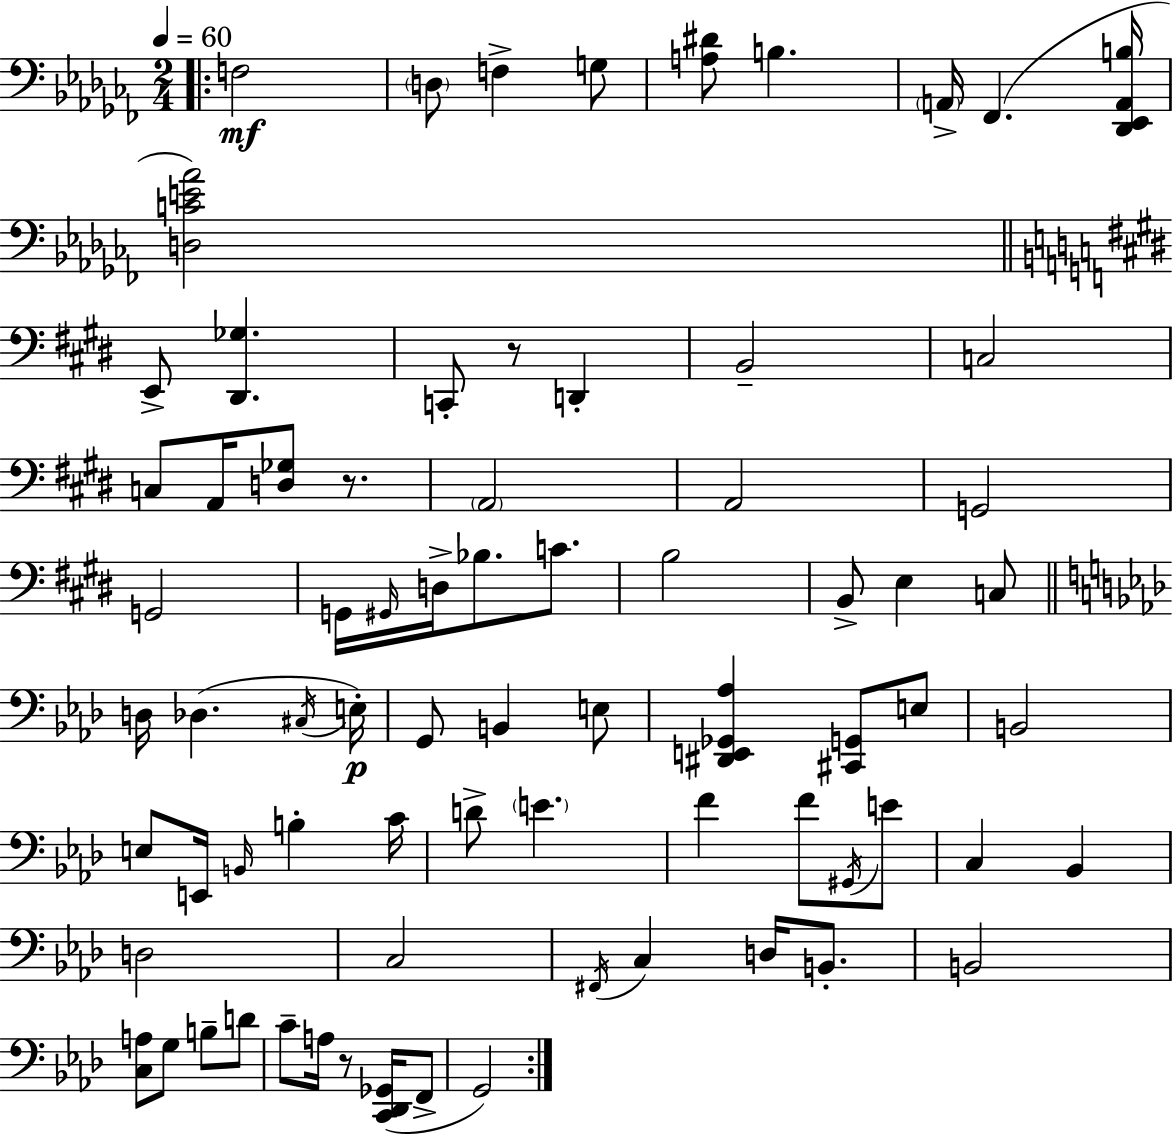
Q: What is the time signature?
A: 2/4